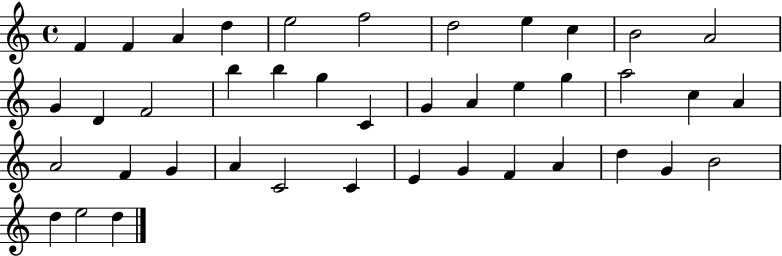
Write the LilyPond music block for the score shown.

{
  \clef treble
  \time 4/4
  \defaultTimeSignature
  \key c \major
  f'4 f'4 a'4 d''4 | e''2 f''2 | d''2 e''4 c''4 | b'2 a'2 | \break g'4 d'4 f'2 | b''4 b''4 g''4 c'4 | g'4 a'4 e''4 g''4 | a''2 c''4 a'4 | \break a'2 f'4 g'4 | a'4 c'2 c'4 | e'4 g'4 f'4 a'4 | d''4 g'4 b'2 | \break d''4 e''2 d''4 | \bar "|."
}